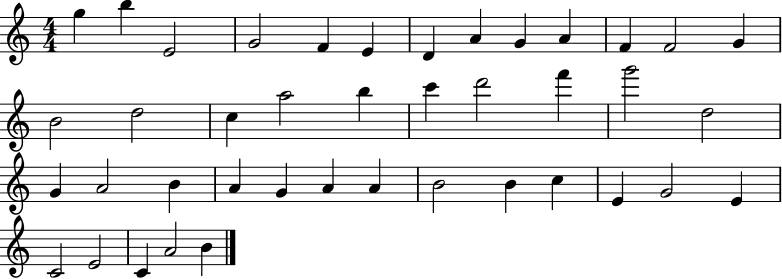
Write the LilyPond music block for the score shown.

{
  \clef treble
  \numericTimeSignature
  \time 4/4
  \key c \major
  g''4 b''4 e'2 | g'2 f'4 e'4 | d'4 a'4 g'4 a'4 | f'4 f'2 g'4 | \break b'2 d''2 | c''4 a''2 b''4 | c'''4 d'''2 f'''4 | g'''2 d''2 | \break g'4 a'2 b'4 | a'4 g'4 a'4 a'4 | b'2 b'4 c''4 | e'4 g'2 e'4 | \break c'2 e'2 | c'4 a'2 b'4 | \bar "|."
}